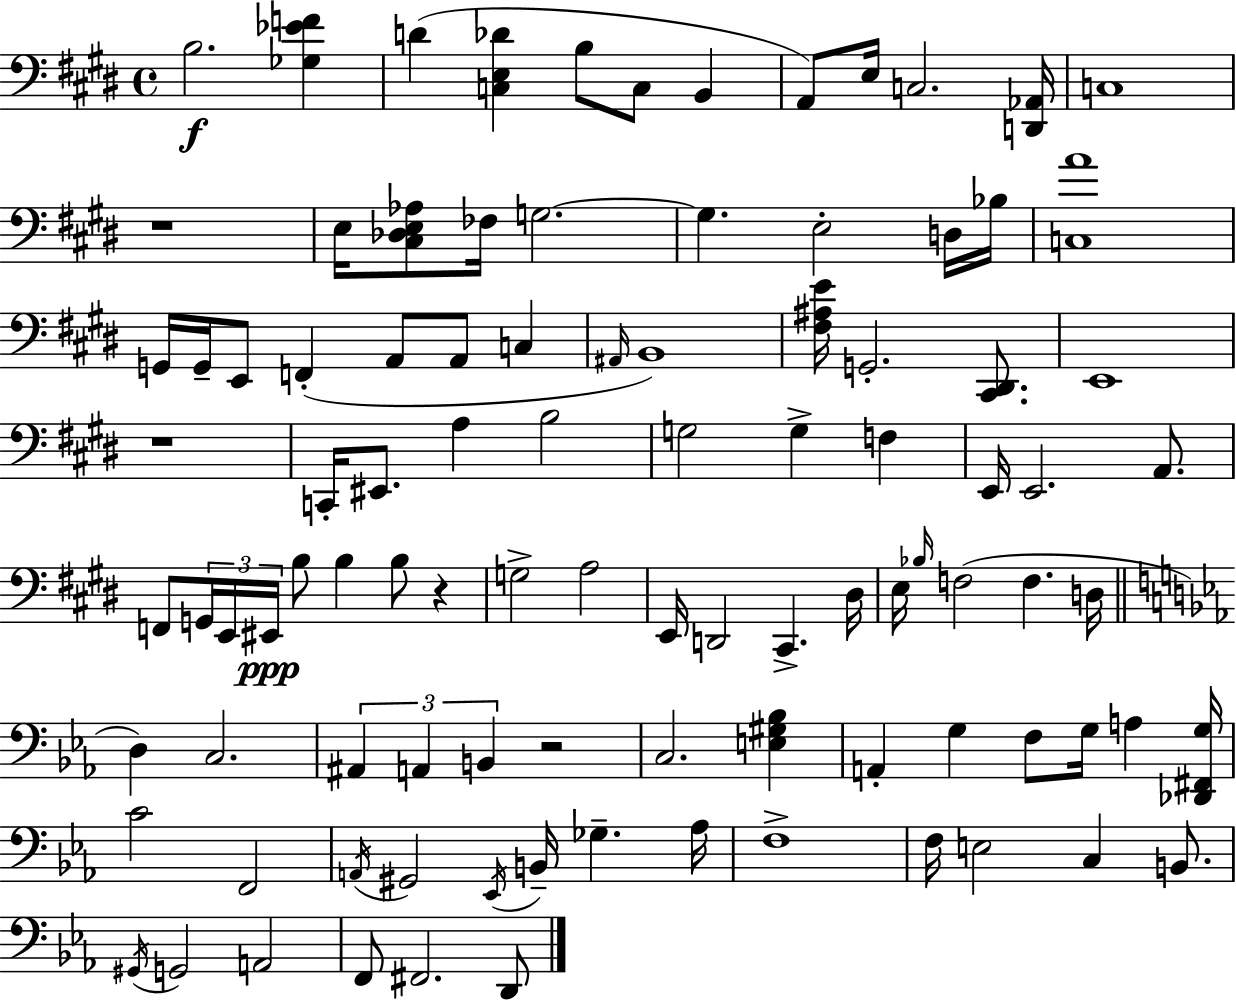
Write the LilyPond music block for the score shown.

{
  \clef bass
  \time 4/4
  \defaultTimeSignature
  \key e \major
  b2.\f <ges ees' f'>4 | d'4( <c e des'>4 b8 c8 b,4 | a,8) e16 c2. <d, aes,>16 | c1 | \break r1 | e16 <cis des e aes>8 fes16 g2.~ | g4. e2-. d16 bes16 | <c a'>1 | \break g,16 g,16-- e,8 f,4-.( a,8 a,8 c4 | \grace { ais,16 } b,1) | <fis ais e'>16 g,2.-. <cis, dis,>8. | e,1 | \break r1 | c,16-. eis,8. a4 b2 | g2 g4-> f4 | e,16 e,2. a,8. | \break f,8 \tuplet 3/2 { g,16 e,16 eis,16\ppp } b8 b4 b8 r4 | g2-> a2 | e,16 d,2 cis,4.-> dis16 | e16 \grace { bes16 } f2( f4. d16 | \break \bar "||" \break \key ees \major d4) c2. | \tuplet 3/2 { ais,4 a,4 b,4 } r2 | c2. <e gis bes>4 | a,4-. g4 f8 g16 a4 <des, fis, g>16 | \break c'2 f,2 | \acciaccatura { a,16 } gis,2 \acciaccatura { ees,16 } b,16-- ges4.-- aes16 | f1-> | f16 e2 c4 b,8. | \break \acciaccatura { gis,16 } g,2 a,2 | f,8 fis,2. d,8 | \bar "|."
}